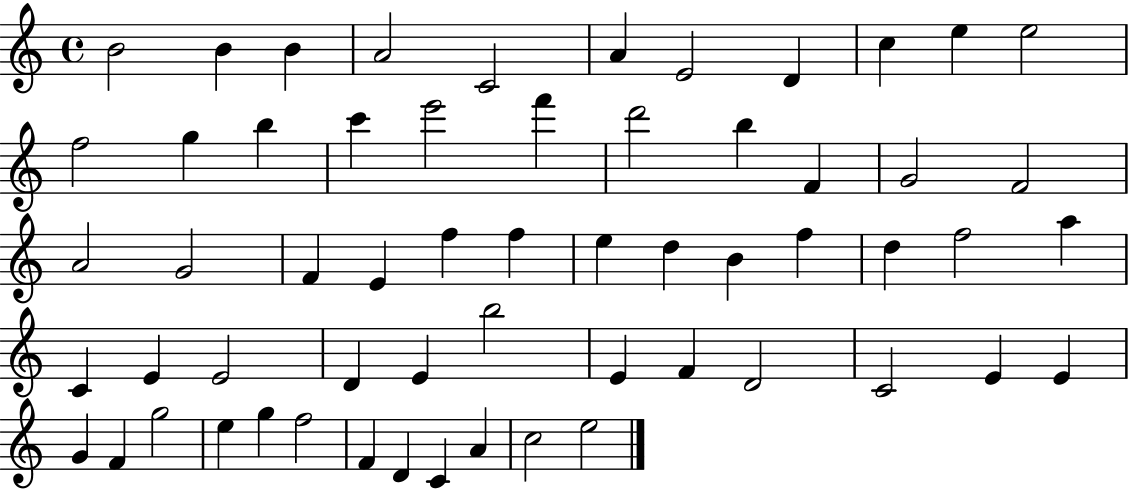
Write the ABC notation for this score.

X:1
T:
M:C
L:1/8
K:C
B4 B2 B2 | A4 C4 | A2 E4 D2 | c2 e2 e4 |
f4 g2 b2 | c'2 e'4 f'2 | d'4 b2 F2 | G4 F4 |
A4 G4 | F2 E2 f2 f2 | e2 d2 B2 f2 | d2 f4 a2 |
C2 E2 E4 | D2 E2 b4 | E2 F2 D4 | C4 E2 E2 |
G2 F2 g4 | e2 g2 f4 | F2 D2 C2 A2 | c4 e4 |]